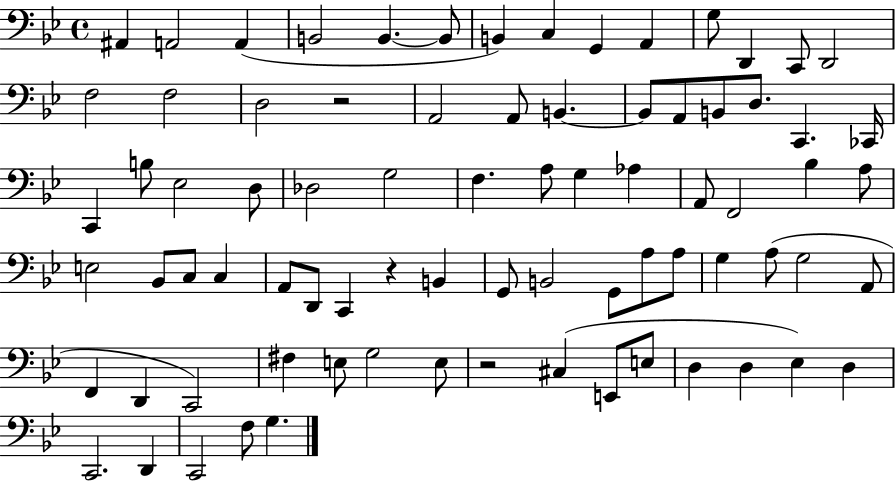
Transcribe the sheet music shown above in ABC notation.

X:1
T:
M:C
L:1/8
K:Bb clef=bass
^A,,2 =A,,4 (=A,,2 | =B,,4 =B,,3- =B,, | =B,,2) C,2 G,,2 A,,2 | G, D,,2 C,, D,,4 |
F,4 F,4 | D,4 z4 | A,,4 A,, =B,,3- | =B,, A,, =B,, D,3/2 C,,3 _C,,/2 |
C,,2 =B, E,4 D, | _D,4 G,4 | F,3 A, G,2 _A,2 | A,, F,,4 B,2 A, |
=E,4 B,, C, C,2 | A,, D,, C,,2 z2 =B,,2 | G,, =B,,4 G,, A, A, | G,2 (A, G,4 A,, |
F,,2 D,,2 C,,4) | ^F,2 =E, G,4 =E, | z4 (^C,2 =E,, =E, | D,2 D,2 E,2) D,2 |
C,,6 D,,2 | C,,4 F, G,3 |]